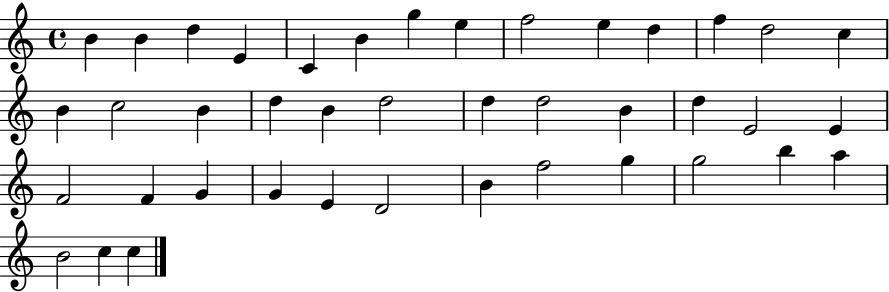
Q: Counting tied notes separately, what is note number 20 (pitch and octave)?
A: D5